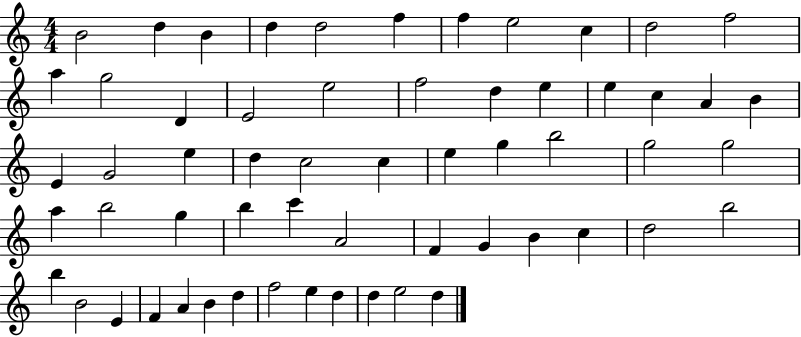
B4/h D5/q B4/q D5/q D5/h F5/q F5/q E5/h C5/q D5/h F5/h A5/q G5/h D4/q E4/h E5/h F5/h D5/q E5/q E5/q C5/q A4/q B4/q E4/q G4/h E5/q D5/q C5/h C5/q E5/q G5/q B5/h G5/h G5/h A5/q B5/h G5/q B5/q C6/q A4/h F4/q G4/q B4/q C5/q D5/h B5/h B5/q B4/h E4/q F4/q A4/q B4/q D5/q F5/h E5/q D5/q D5/q E5/h D5/q